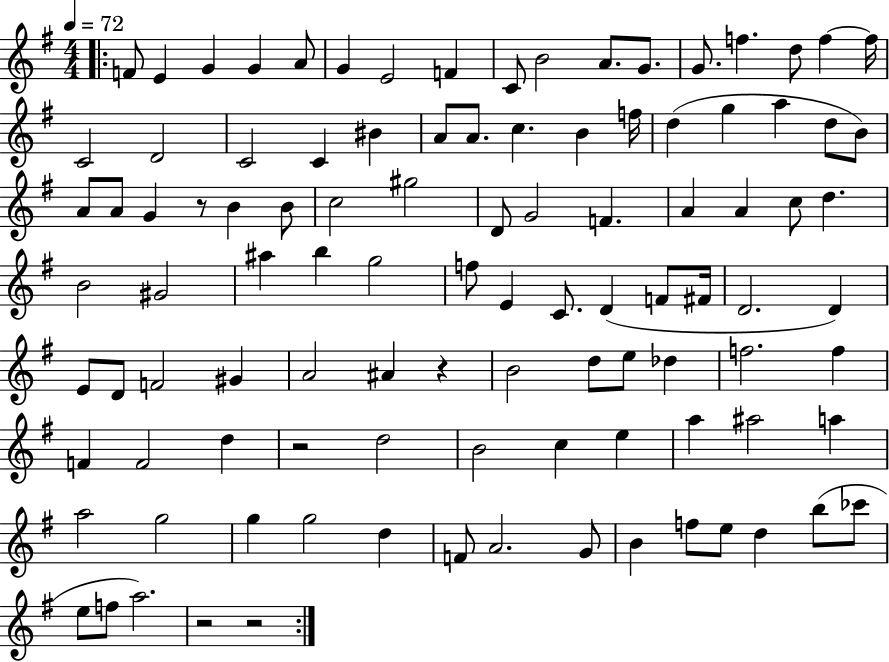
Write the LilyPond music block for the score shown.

{
  \clef treble
  \numericTimeSignature
  \time 4/4
  \key g \major
  \tempo 4 = 72
  \repeat volta 2 { \bar ".|:" f'8 e'4 g'4 g'4 a'8 | g'4 e'2 f'4 | c'8 b'2 a'8. g'8. | g'8. f''4. d''8 f''4~ f''16 | \break c'2 d'2 | c'2 c'4 bis'4 | a'8 a'8. c''4. b'4 f''16 | d''4( g''4 a''4 d''8 b'8) | \break a'8 a'8 g'4 r8 b'4 b'8 | c''2 gis''2 | d'8 g'2 f'4. | a'4 a'4 c''8 d''4. | \break b'2 gis'2 | ais''4 b''4 g''2 | f''8 e'4 c'8. d'4( f'8 fis'16 | d'2. d'4) | \break e'8 d'8 f'2 gis'4 | a'2 ais'4 r4 | b'2 d''8 e''8 des''4 | f''2. f''4 | \break f'4 f'2 d''4 | r2 d''2 | b'2 c''4 e''4 | a''4 ais''2 a''4 | \break a''2 g''2 | g''4 g''2 d''4 | f'8 a'2. g'8 | b'4 f''8 e''8 d''4 b''8( ces'''8 | \break e''8 f''8 a''2.) | r2 r2 | }
}